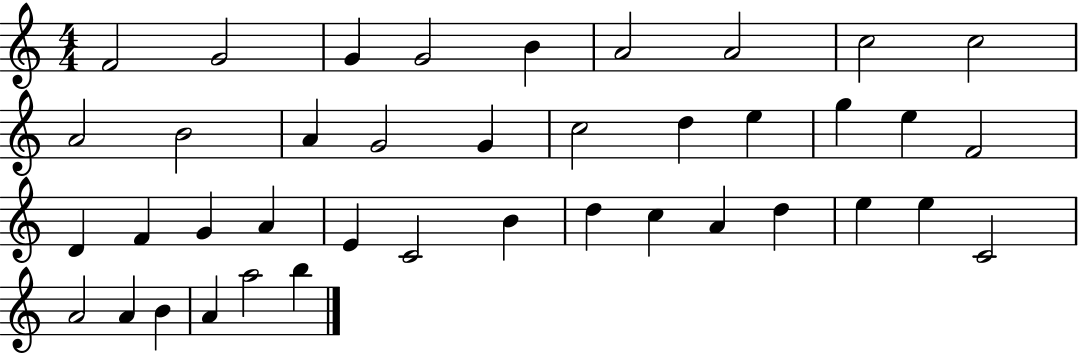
F4/h G4/h G4/q G4/h B4/q A4/h A4/h C5/h C5/h A4/h B4/h A4/q G4/h G4/q C5/h D5/q E5/q G5/q E5/q F4/h D4/q F4/q G4/q A4/q E4/q C4/h B4/q D5/q C5/q A4/q D5/q E5/q E5/q C4/h A4/h A4/q B4/q A4/q A5/h B5/q